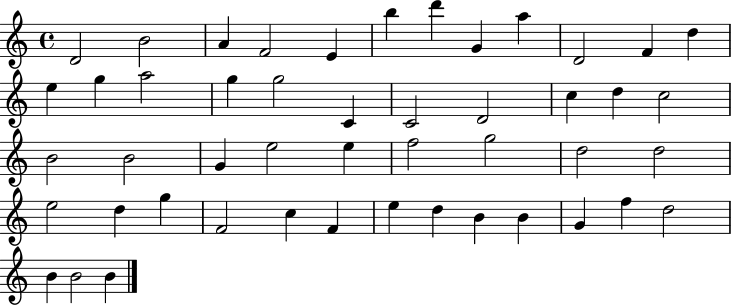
D4/h B4/h A4/q F4/h E4/q B5/q D6/q G4/q A5/q D4/h F4/q D5/q E5/q G5/q A5/h G5/q G5/h C4/q C4/h D4/h C5/q D5/q C5/h B4/h B4/h G4/q E5/h E5/q F5/h G5/h D5/h D5/h E5/h D5/q G5/q F4/h C5/q F4/q E5/q D5/q B4/q B4/q G4/q F5/q D5/h B4/q B4/h B4/q